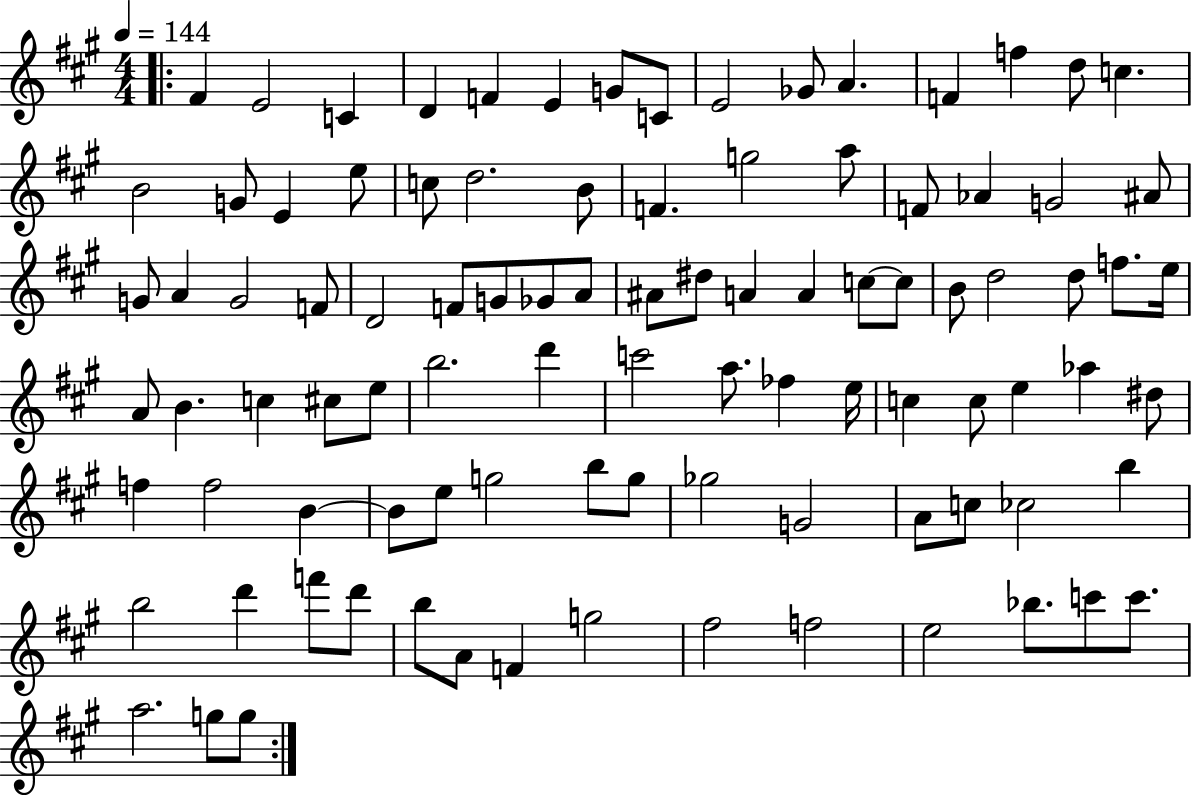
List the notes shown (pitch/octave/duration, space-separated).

F#4/q E4/h C4/q D4/q F4/q E4/q G4/e C4/e E4/h Gb4/e A4/q. F4/q F5/q D5/e C5/q. B4/h G4/e E4/q E5/e C5/e D5/h. B4/e F4/q. G5/h A5/e F4/e Ab4/q G4/h A#4/e G4/e A4/q G4/h F4/e D4/h F4/e G4/e Gb4/e A4/e A#4/e D#5/e A4/q A4/q C5/e C5/e B4/e D5/h D5/e F5/e. E5/s A4/e B4/q. C5/q C#5/e E5/e B5/h. D6/q C6/h A5/e. Fb5/q E5/s C5/q C5/e E5/q Ab5/q D#5/e F5/q F5/h B4/q B4/e E5/e G5/h B5/e G5/e Gb5/h G4/h A4/e C5/e Cb5/h B5/q B5/h D6/q F6/e D6/e B5/e A4/e F4/q G5/h F#5/h F5/h E5/h Bb5/e. C6/e C6/e. A5/h. G5/e G5/e